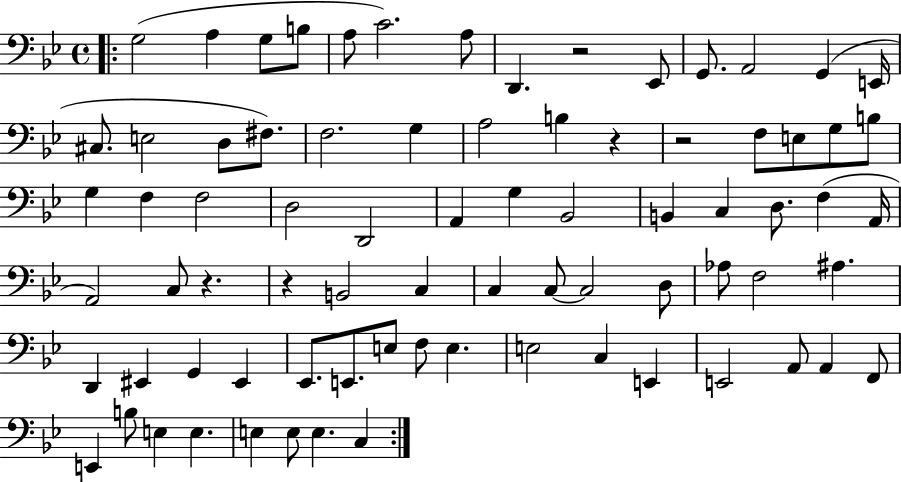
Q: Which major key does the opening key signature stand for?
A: Bb major